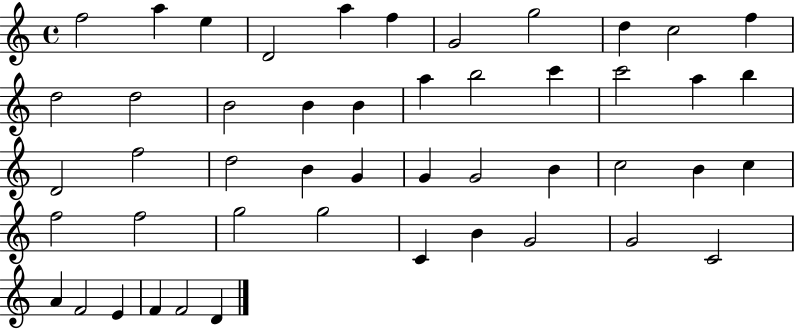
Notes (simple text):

F5/h A5/q E5/q D4/h A5/q F5/q G4/h G5/h D5/q C5/h F5/q D5/h D5/h B4/h B4/q B4/q A5/q B5/h C6/q C6/h A5/q B5/q D4/h F5/h D5/h B4/q G4/q G4/q G4/h B4/q C5/h B4/q C5/q F5/h F5/h G5/h G5/h C4/q B4/q G4/h G4/h C4/h A4/q F4/h E4/q F4/q F4/h D4/q